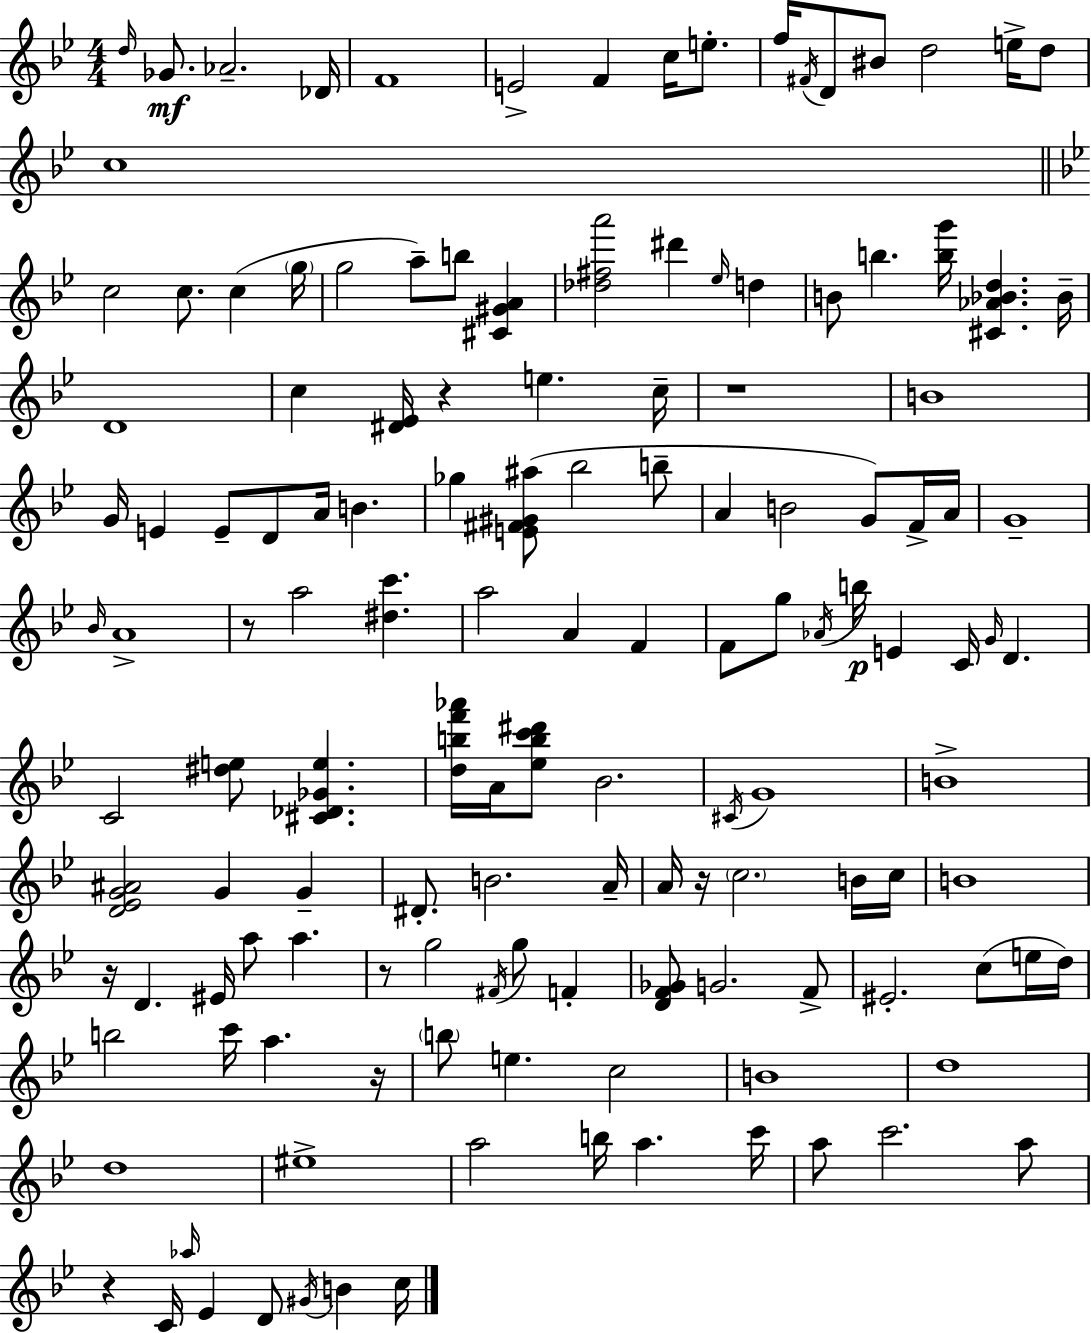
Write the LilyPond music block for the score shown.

{
  \clef treble
  \numericTimeSignature
  \time 4/4
  \key bes \major
  \grace { d''16 }\mf ges'8. aes'2.-- des'16 | f'1 | e'2-> f'4 c''16 e''8.-. | f''16 \acciaccatura { fis'16 } d'8 bis'8 d''2 e''16-> d''8 | \break c''1 | \bar "||" \break \key bes \major c''2 c''8. c''4( \parenthesize g''16 | g''2 a''8--) b''8 <cis' gis' a'>4 | <des'' fis'' a'''>2 dis'''4 \grace { ees''16 } d''4 | b'8 b''4. <b'' g'''>16 <cis' aes' bes' d''>4. bes'16-- | \break d'1 | c''4 <dis' ees'>16 r4 e''4. c''16-- | r1 | b'1 | \break g'16 e'4 e'8-- d'8 a'16 b'4. | ges''4 <e' fis' gis' ais''>8( bes''2 b''8-- | a'4 b'2 g'8) f'16-> a'16 | g'1-- | \break \grace { bes'16 } a'1-> | r8 a''2 <dis'' c'''>4. | a''2 a'4 f'4 | f'8 g''8 \acciaccatura { aes'16 } b''16\p e'4 c'16 \grace { g'16 } d'4. | \break c'2 <dis'' e''>8 <cis' des' ges' e''>4. | <d'' b'' f''' aes'''>16 a'16 <ees'' b'' c''' dis'''>8 bes'2. | \acciaccatura { cis'16 } g'1 | b'1-> | \break <d' ees' g' ais'>2 g'4 g'4-- | dis'8.-. b'2. a'16-- | a'16 r16 \parenthesize c''2. b'16 c''16 | b'1 | \break r16 d'4. eis'16 a''8 a''4. | r8 g''2 \acciaccatura { fis'16 } g''8 f'4-. | <d' f' ges'>8 g'2. f'8-> | eis'2.-. c''8( e''16 d''16) | \break b''2 c'''16 a''4. r16 | \parenthesize b''8 e''4. c''2 | b'1 | d''1 | \break d''1 | eis''1-> | a''2 b''16 a''4. c'''16 | a''8 c'''2. a''8 | \break r4 c'16 \grace { aes''16 } ees'4 d'8 \acciaccatura { gis'16 } b'4 c''16 | \bar "|."
}